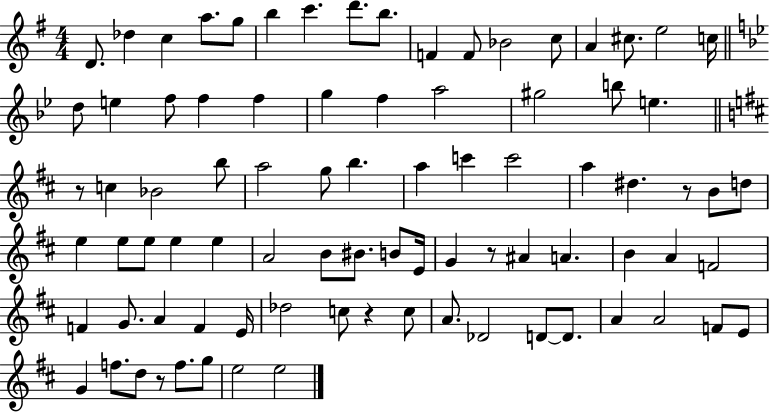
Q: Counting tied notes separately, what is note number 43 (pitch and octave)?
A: E5